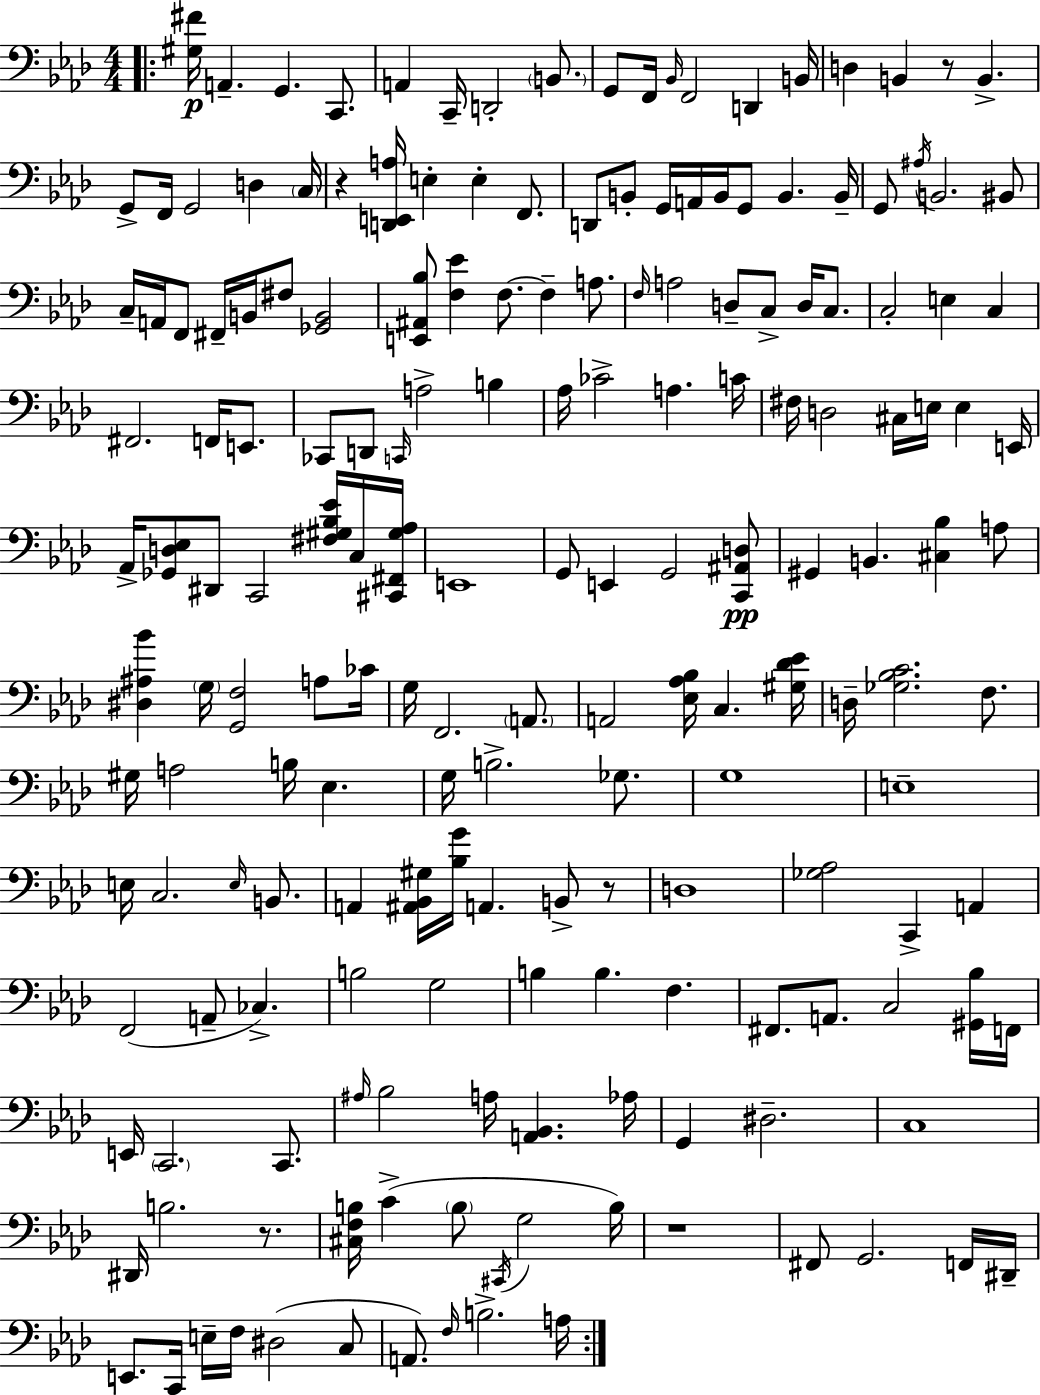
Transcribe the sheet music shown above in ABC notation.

X:1
T:
M:4/4
L:1/8
K:Ab clef=bass
|: !p![^G,^F]/2 !tenuto!=A,,3 =G,,3 C,,3/2 | =A,,2 !tenuto!C,,/2 .=D,,4 =B,,3/2 | G,, F,,/2 {B,,/2} F,,4 =D,,2 =B,,/2 | =D,2 =B,,2 z !accent!=B,,3 |
!accent!G,, F,,/2 G,,4 =D,2 C,/2 | z2 [=D,,=E,,=A,]/2 .=E,2 .=E,2 F,,3/2 | =D,, .=B,, G,,/2 =A,,/2 =B,,/2 G,, =B,,3 !tenuto!=B,,/2 | G,, {/^A,/2} =B,,6 ^B,, |
!tenuto!C,/2 =A,,/2 F,, !tenuto!^F,,/2 =B,,/2 ^F, [_G,,=B,,]4 | [=E,,^A,,B,] [F,_E]2 F,3/2- !tenuto!F,2 =A,3/2 | {F,/2} =A,4 !tenuto!=D, !accent!C, =D,/2 C,3/2 | .C,4 =E,2 C,2 |
^F,,6 =F,,/2 =E,,3/2 | _C,, =D,, {=C,,/2} !accent!=A,4 =B,2 | A,/2 !accent!_C4 =A,3 =C/2 | ^F,/2 =D,4 ^C,/2 =E,/2 =E,2 =E,,/2 |
!accent!A,,/2 [_G,,=D,E,] ^D,, C,,4 [^F,^G,B,E]/2 C,/2 [^C,,^F,,^G,A,]/2 | =E,,8 | G,, =E,,2 G,,4 !pp![C,,^A,,=D,] | ^G,,2 =B,,3 [^C,_B,]2 =A, |
[^D,^A,B]2 G,/2 [G,,F,]4 =A, _C/2 | G,/2 F,,6 =A,,3/2 | =A,,4 [E,_A,B,]/2 C,3 [^G,DE]/2 | !tenuto!=D,/2 [_G,B,C]6 F,3/2 |
^G,/2 =A,4 =B,/2 E,3 | G,/2 !accent!=B,6 _G,3/2 | G,8 | !tenuto!=E,8 |
=E,/2 C,6 {=E,/2} =B,,3/2 | =A,,2 [^A,,B,,^G,]/2 [B,=G]/2 =A,,3 !accent!=B,, z | =D,8 | [_G,A,]4 !accent!C,,2 =A,,2 |
(F,,4 !tenuto!=A,, !accent!_C,3) | =B,4 G,4 | =B,2 =B,3 F,3 | ^F,,3/2 =A,,3/2 C,4 [^G,,B,]/2 =F,,/2 |
=E,,/2 C,,6 C,,3/2 | {^A,/2} B,4 =A,/2 [=A,,B,,]3 _A,/2 | G,,2 !tenuto!^D,6 | C,8 |
^D,,/2 =B,6 z3/2 | [^C,F,=B,]/2 (!accent!=C2 =B, {/^C,,/2} G,4 =B,/2) | z8 | ^F,, G,,6 =F,,/2 !tenuto!^D,,/2 |
=E,,3/2 C,,/2 !tenuto!=E,/2 F,/2 (^D,4 C, | =A,,3/2) {F,/2} !accent!=B,6 =A,/2 :|